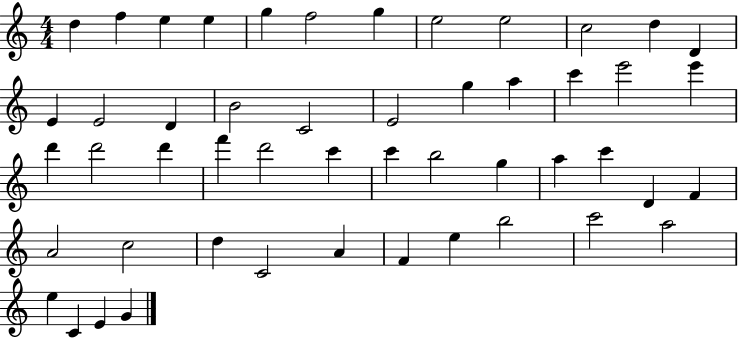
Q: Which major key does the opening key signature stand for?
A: C major